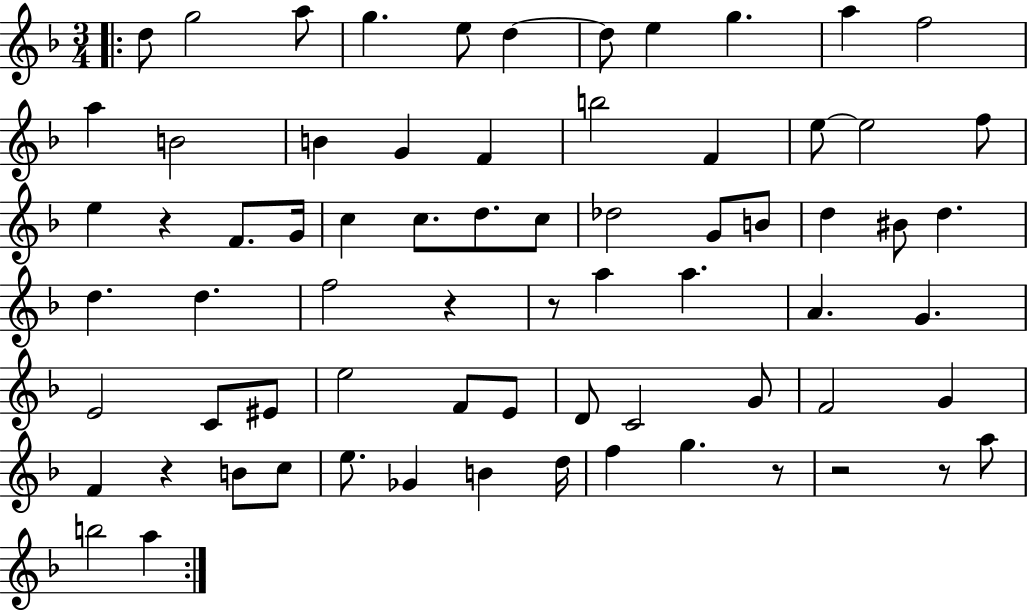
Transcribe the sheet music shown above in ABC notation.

X:1
T:
M:3/4
L:1/8
K:F
|: d g4 a | g3 e d2- | d e2 g3 | a2 f4 |
a2 =B4 | =B2 G2 F2 | =b4 F2 | e- e4 f |
e2 z2 F3/2 G/2 | c2 c3/2 d3/2 c | _d4 G =B | d2 ^B d3 |
d3 d3 | f4 z2 | z a2 a3 | A3 G3 |
E4 C ^E | e4 F E | D C4 G | F4 G2 |
F2 z2 =B c | e3/2 _G2 =B2 d/2 | f2 g3 z | z4 z a |
=b4 a2 :|